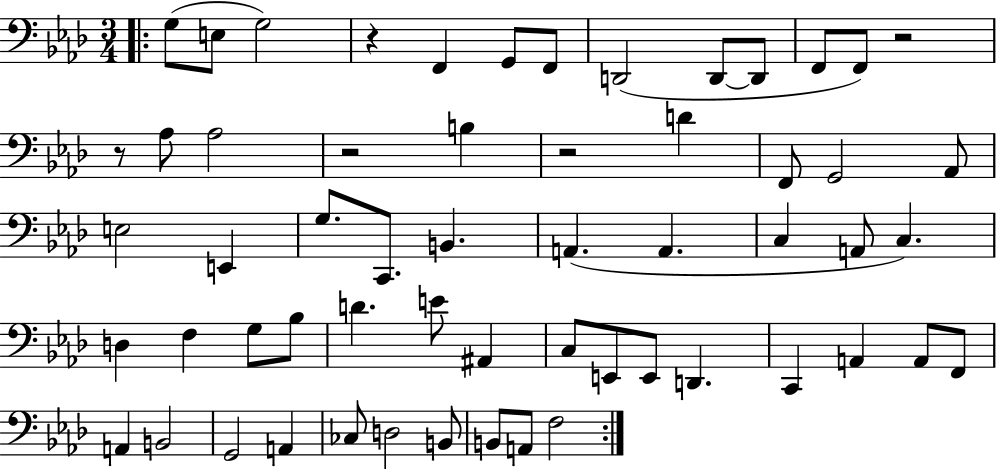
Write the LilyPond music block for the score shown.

{
  \clef bass
  \numericTimeSignature
  \time 3/4
  \key aes \major
  \repeat volta 2 { \bar ".|:" g8( e8 g2) | r4 f,4 g,8 f,8 | d,2( d,8~ d,8 | f,8 f,8) r2 | \break r8 aes8 aes2 | r2 b4 | r2 d'4 | f,8 g,2 aes,8 | \break e2 e,4 | g8. c,8. b,4. | a,4.( a,4. | c4 a,8 c4.) | \break d4 f4 g8 bes8 | d'4. e'8 ais,4 | c8 e,8 e,8 d,4. | c,4 a,4 a,8 f,8 | \break a,4 b,2 | g,2 a,4 | ces8 d2 b,8 | b,8 a,8 f2 | \break }
}